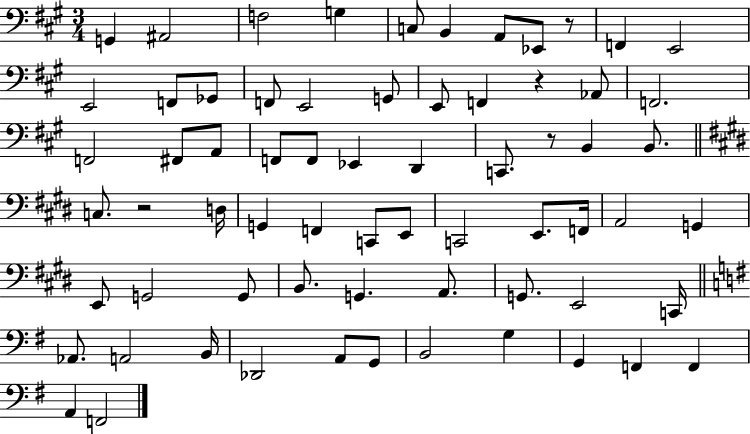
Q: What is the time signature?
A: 3/4